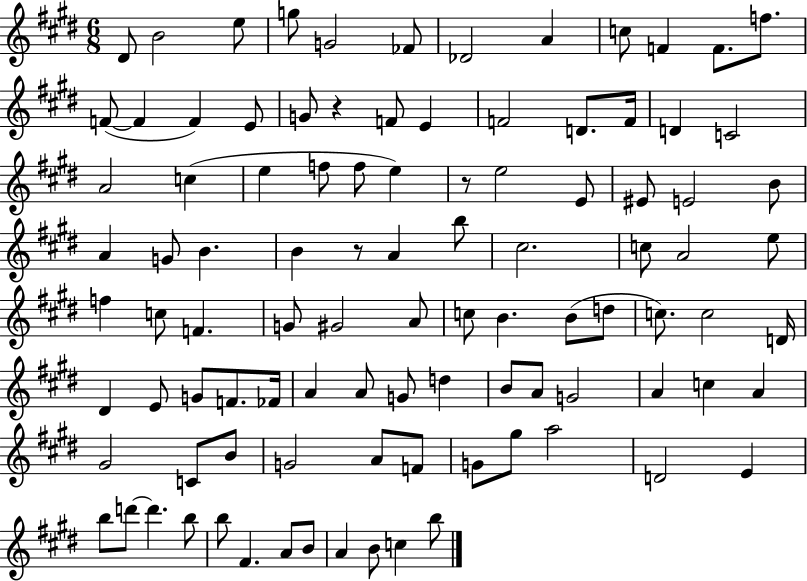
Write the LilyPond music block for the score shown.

{
  \clef treble
  \numericTimeSignature
  \time 6/8
  \key e \major
  dis'8 b'2 e''8 | g''8 g'2 fes'8 | des'2 a'4 | c''8 f'4 f'8. f''8. | \break f'8~( f'4 f'4) e'8 | g'8 r4 f'8 e'4 | f'2 d'8. f'16 | d'4 c'2 | \break a'2 c''4( | e''4 f''8 f''8 e''4) | r8 e''2 e'8 | eis'8 e'2 b'8 | \break a'4 g'8 b'4. | b'4 r8 a'4 b''8 | cis''2. | c''8 a'2 e''8 | \break f''4 c''8 f'4. | g'8 gis'2 a'8 | c''8 b'4. b'8( d''8 | c''8.) c''2 d'16 | \break dis'4 e'8 g'8 f'8. fes'16 | a'4 a'8 g'8 d''4 | b'8 a'8 g'2 | a'4 c''4 a'4 | \break gis'2 c'8 b'8 | g'2 a'8 f'8 | g'8 gis''8 a''2 | d'2 e'4 | \break b''8 d'''8~ d'''4. b''8 | b''8 fis'4. a'8 b'8 | a'4 b'8 c''4 b''8 | \bar "|."
}